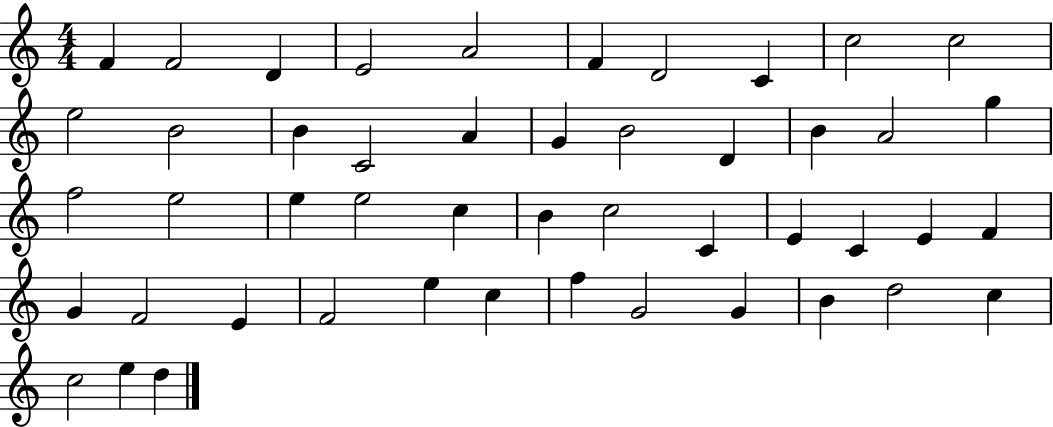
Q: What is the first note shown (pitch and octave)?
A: F4